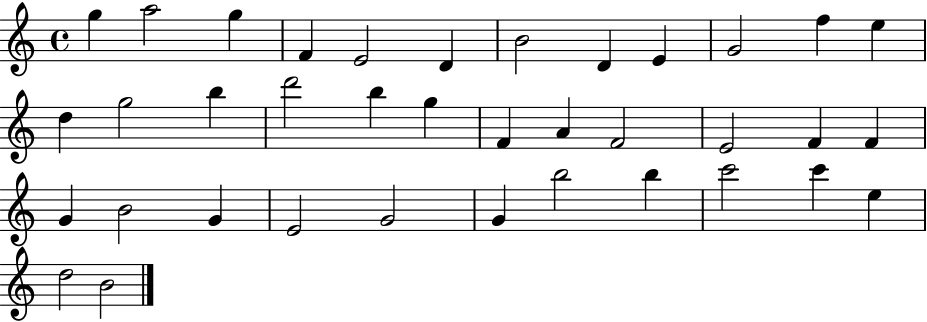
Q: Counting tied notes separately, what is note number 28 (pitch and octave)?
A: E4